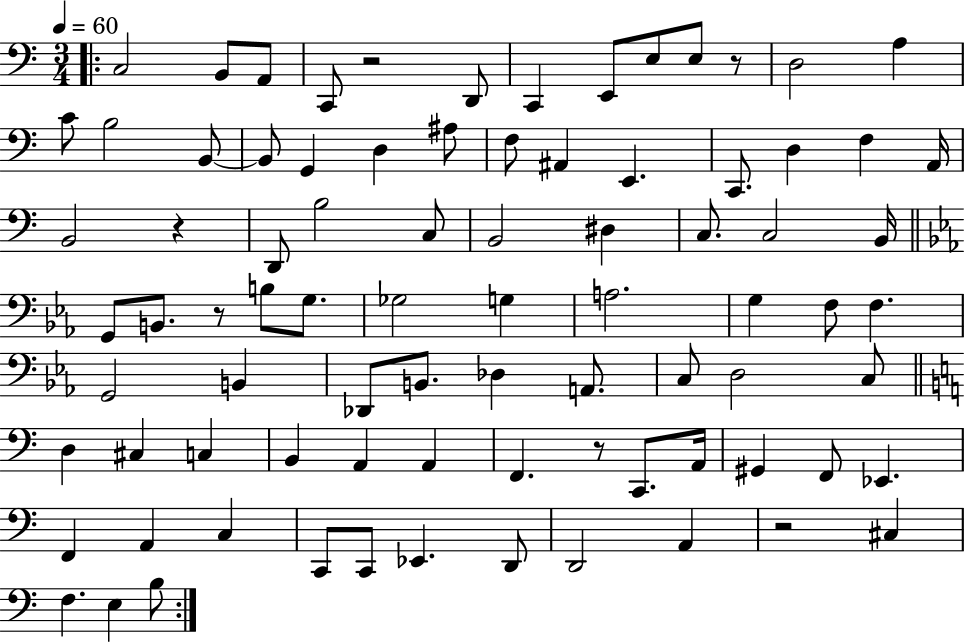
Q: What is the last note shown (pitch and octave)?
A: B3